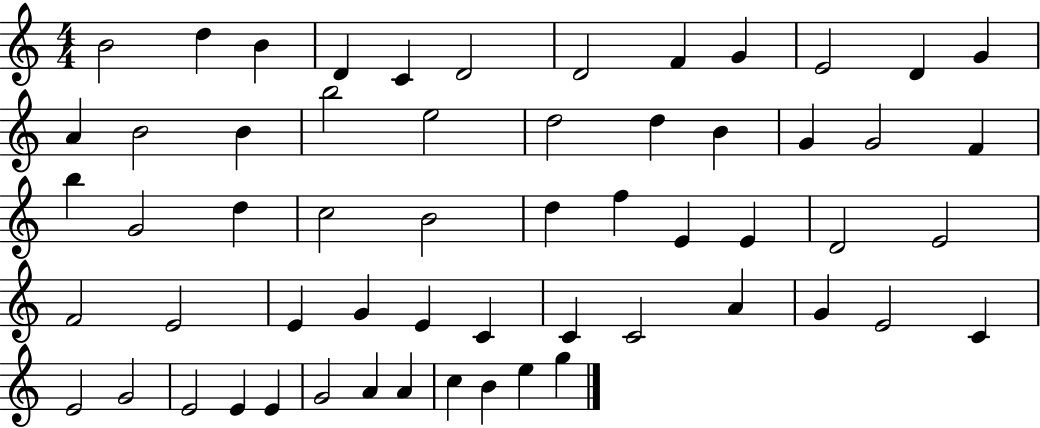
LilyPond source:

{
  \clef treble
  \numericTimeSignature
  \time 4/4
  \key c \major
  b'2 d''4 b'4 | d'4 c'4 d'2 | d'2 f'4 g'4 | e'2 d'4 g'4 | \break a'4 b'2 b'4 | b''2 e''2 | d''2 d''4 b'4 | g'4 g'2 f'4 | \break b''4 g'2 d''4 | c''2 b'2 | d''4 f''4 e'4 e'4 | d'2 e'2 | \break f'2 e'2 | e'4 g'4 e'4 c'4 | c'4 c'2 a'4 | g'4 e'2 c'4 | \break e'2 g'2 | e'2 e'4 e'4 | g'2 a'4 a'4 | c''4 b'4 e''4 g''4 | \break \bar "|."
}